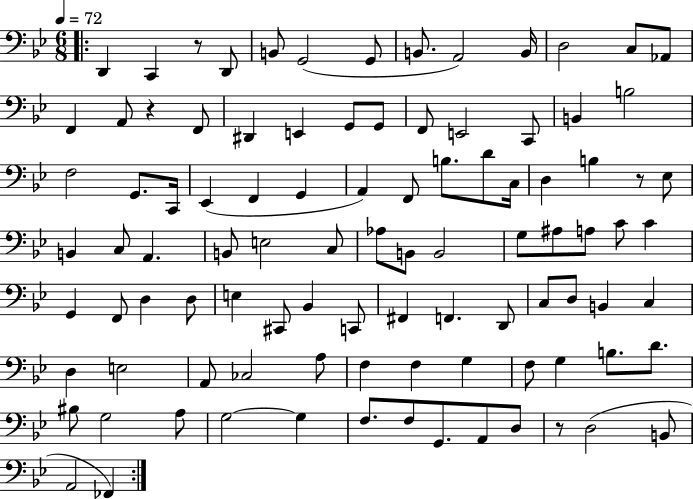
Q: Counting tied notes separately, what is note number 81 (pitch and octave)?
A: G3